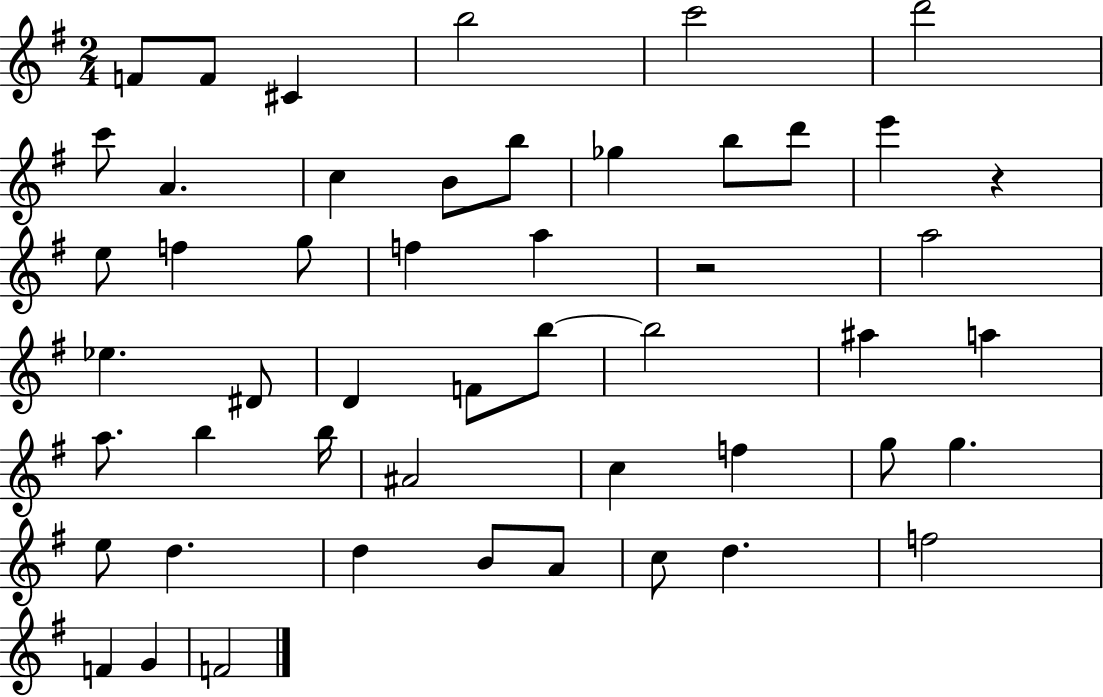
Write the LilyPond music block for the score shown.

{
  \clef treble
  \numericTimeSignature
  \time 2/4
  \key g \major
  f'8 f'8 cis'4 | b''2 | c'''2 | d'''2 | \break c'''8 a'4. | c''4 b'8 b''8 | ges''4 b''8 d'''8 | e'''4 r4 | \break e''8 f''4 g''8 | f''4 a''4 | r2 | a''2 | \break ees''4. dis'8 | d'4 f'8 b''8~ | b''2 | ais''4 a''4 | \break a''8. b''4 b''16 | ais'2 | c''4 f''4 | g''8 g''4. | \break e''8 d''4. | d''4 b'8 a'8 | c''8 d''4. | f''2 | \break f'4 g'4 | f'2 | \bar "|."
}